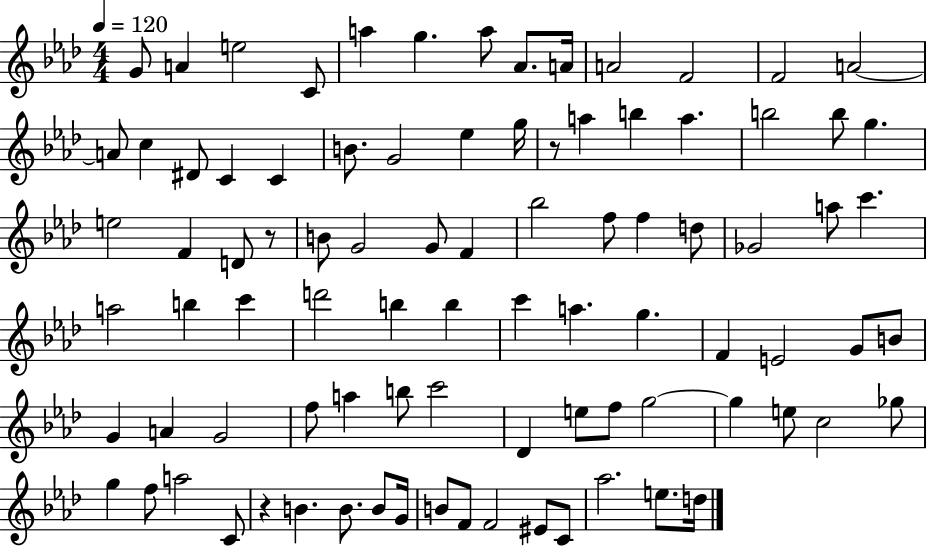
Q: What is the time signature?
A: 4/4